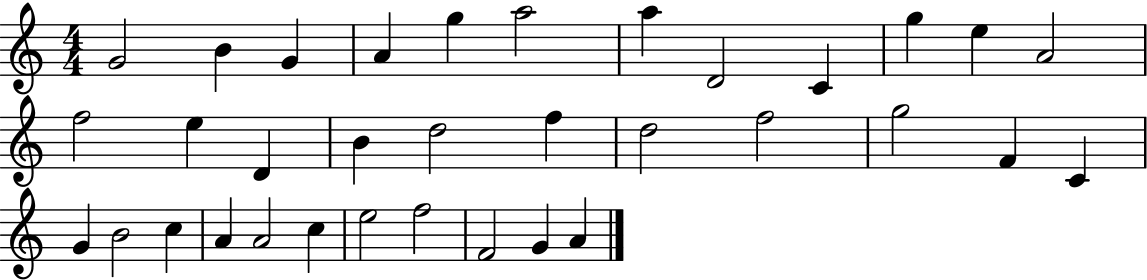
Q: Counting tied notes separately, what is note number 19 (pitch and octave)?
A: D5